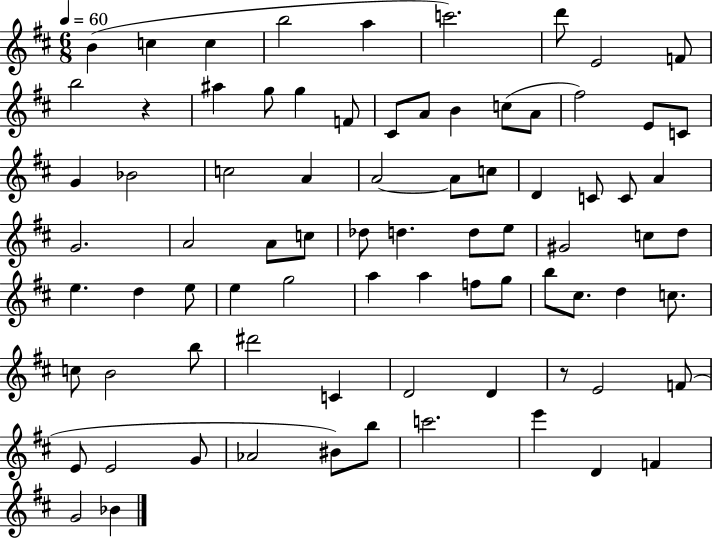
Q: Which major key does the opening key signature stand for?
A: D major